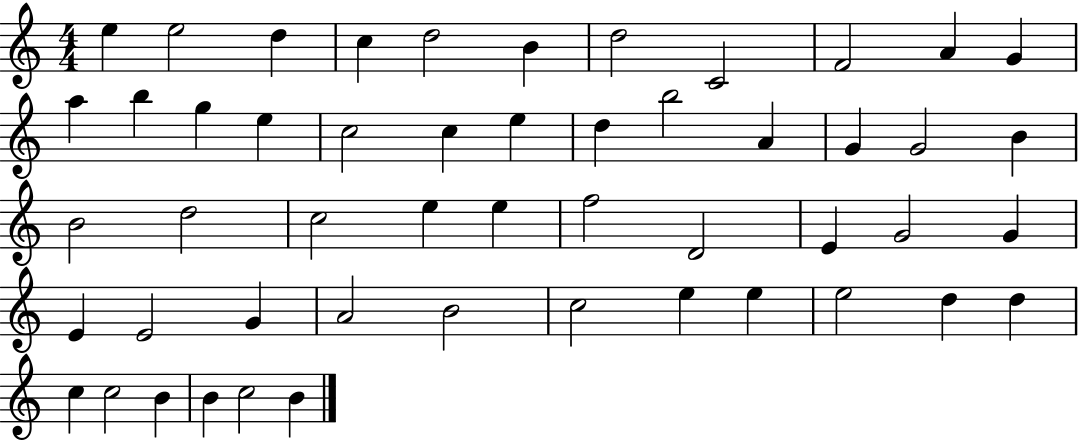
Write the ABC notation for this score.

X:1
T:
M:4/4
L:1/8
K:C
e2 e4 d2 | c2 d4 B2 | d4 C4 | F4 A2 G2 |
a2 b2 g2 e2 | c4 c2 e2 | d2 b4 A2 | G2 G4 B2 |
B4 d4 | c4 e2 e2 | f4 D4 | E2 G4 G2 |
E2 E4 G2 | A4 B4 | c4 e2 e2 | e4 d2 d2 |
c2 c4 B2 | B2 c4 B2 |]